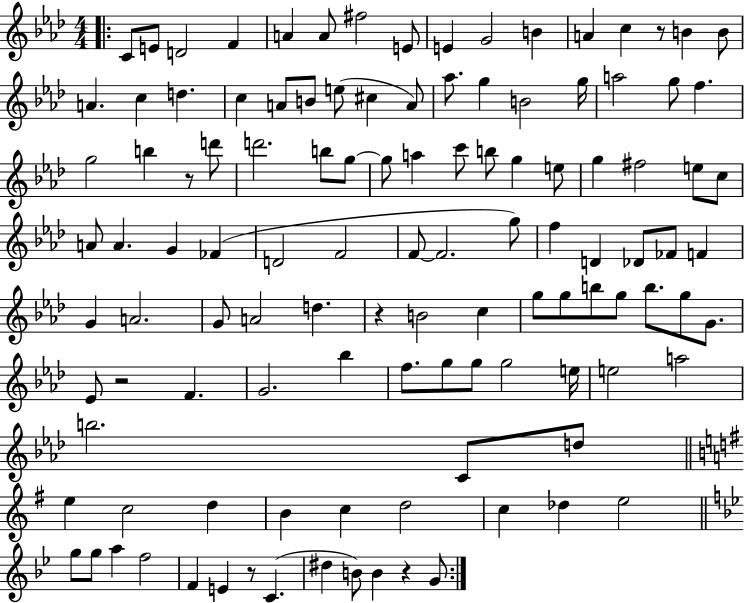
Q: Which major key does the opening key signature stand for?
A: Ab major